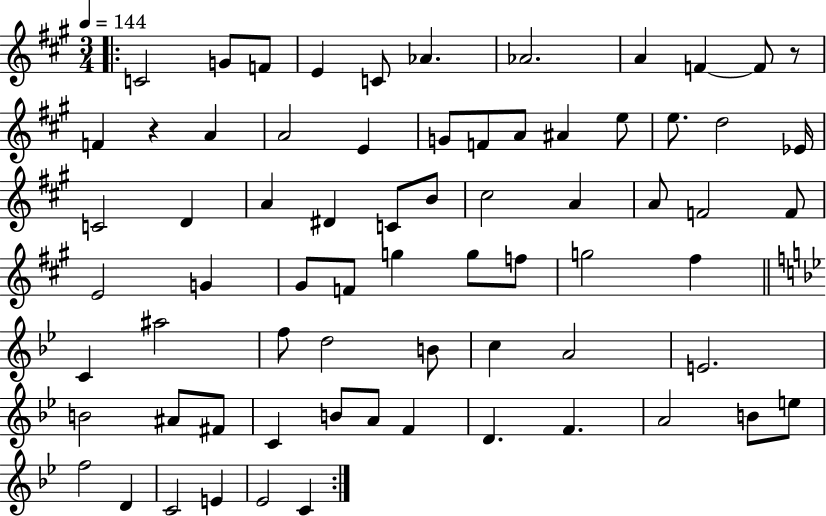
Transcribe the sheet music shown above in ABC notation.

X:1
T:
M:3/4
L:1/8
Q:1/4=144
K:A
|: =C4 =G =F | E2 =C _A3 | _A6 | A2 =F2- =F z |
=F2 z2 A2 | A4 E2 | =G =F A ^A2 e | e3/2 d4 _E/2 |
=C4 D2 | A2 ^D2 =C B | c4 A2 | A =F4 =F |
E4 =G2 | G =F =g2 =g =f | =g4 f2 ||
K:Bb
C2 ^a4 | f d4 =B | c2 A4 | =E6 |
=B4 ^A ^F | C2 =B A F2 | D3 F3 | A4 =B =e |
f4 D2 | C4 =E2 | E4 C2 :|